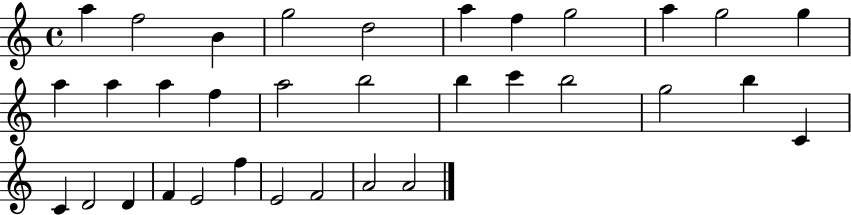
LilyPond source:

{
  \clef treble
  \time 4/4
  \defaultTimeSignature
  \key c \major
  a''4 f''2 b'4 | g''2 d''2 | a''4 f''4 g''2 | a''4 g''2 g''4 | \break a''4 a''4 a''4 f''4 | a''2 b''2 | b''4 c'''4 b''2 | g''2 b''4 c'4 | \break c'4 d'2 d'4 | f'4 e'2 f''4 | e'2 f'2 | a'2 a'2 | \break \bar "|."
}